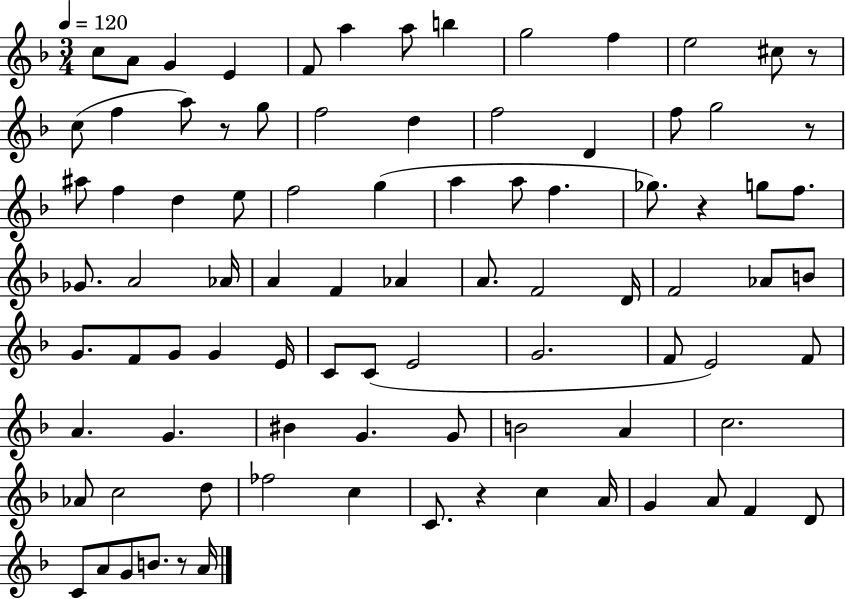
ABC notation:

X:1
T:
M:3/4
L:1/8
Q:1/4=120
K:F
c A G2 E2 | F a2 a =b2 | g4 f2 | e4 ^c z |
(c f2 a) z g | f4 d2 | f4 D2 | f g4 z |
^a f2 d2 e | f4 (g2 | a2 a f3 | _g3/2) z2 =g f3/2 |
_G3/2 A4 _A/2 | A2 F2 _A2 | A3/2 F4 D/2 | F4 _A =B |
G3/2 F G G2 E/2 | C (C E4 | G6 | F E4) F |
A3 G3 | ^B2 G3 G | =B4 A2 | c6 |
_A c4 d | _f4 c2 | C3/2 z2 c2 A/2 | G2 A F2 D |
C A G =B3/2 z A/2 |]